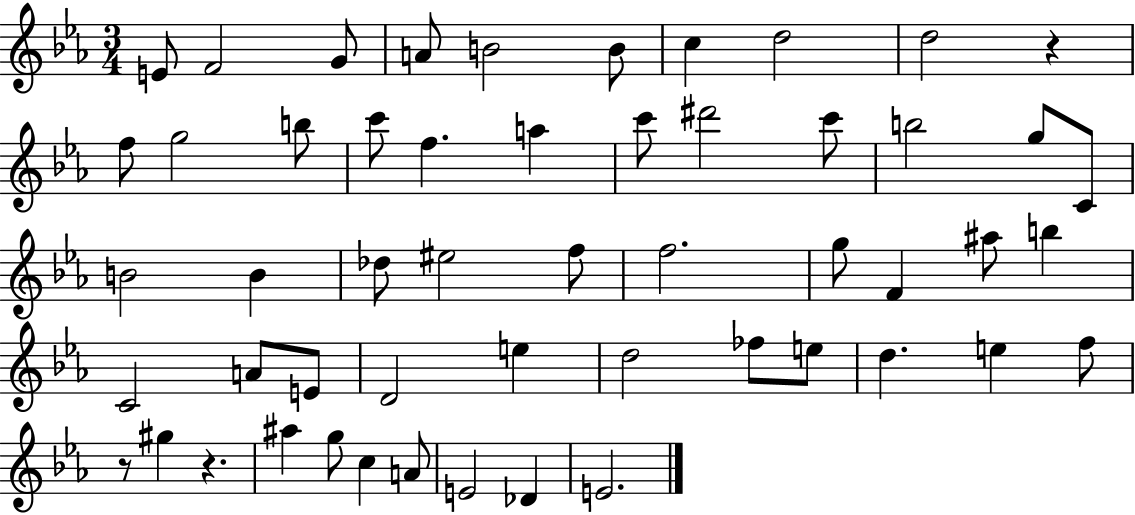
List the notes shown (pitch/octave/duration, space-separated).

E4/e F4/h G4/e A4/e B4/h B4/e C5/q D5/h D5/h R/q F5/e G5/h B5/e C6/e F5/q. A5/q C6/e D#6/h C6/e B5/h G5/e C4/e B4/h B4/q Db5/e E#5/h F5/e F5/h. G5/e F4/q A#5/e B5/q C4/h A4/e E4/e D4/h E5/q D5/h Fb5/e E5/e D5/q. E5/q F5/e R/e G#5/q R/q. A#5/q G5/e C5/q A4/e E4/h Db4/q E4/h.